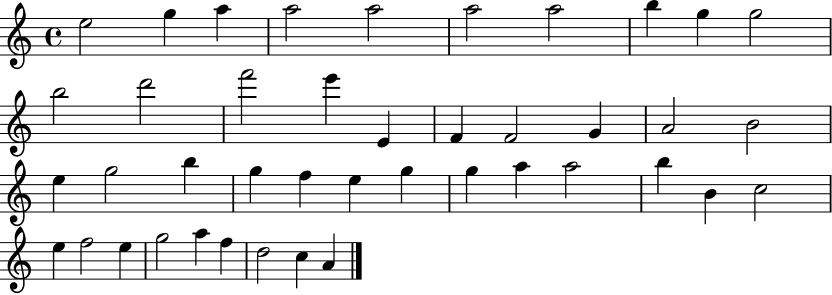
E5/h G5/q A5/q A5/h A5/h A5/h A5/h B5/q G5/q G5/h B5/h D6/h F6/h E6/q E4/q F4/q F4/h G4/q A4/h B4/h E5/q G5/h B5/q G5/q F5/q E5/q G5/q G5/q A5/q A5/h B5/q B4/q C5/h E5/q F5/h E5/q G5/h A5/q F5/q D5/h C5/q A4/q